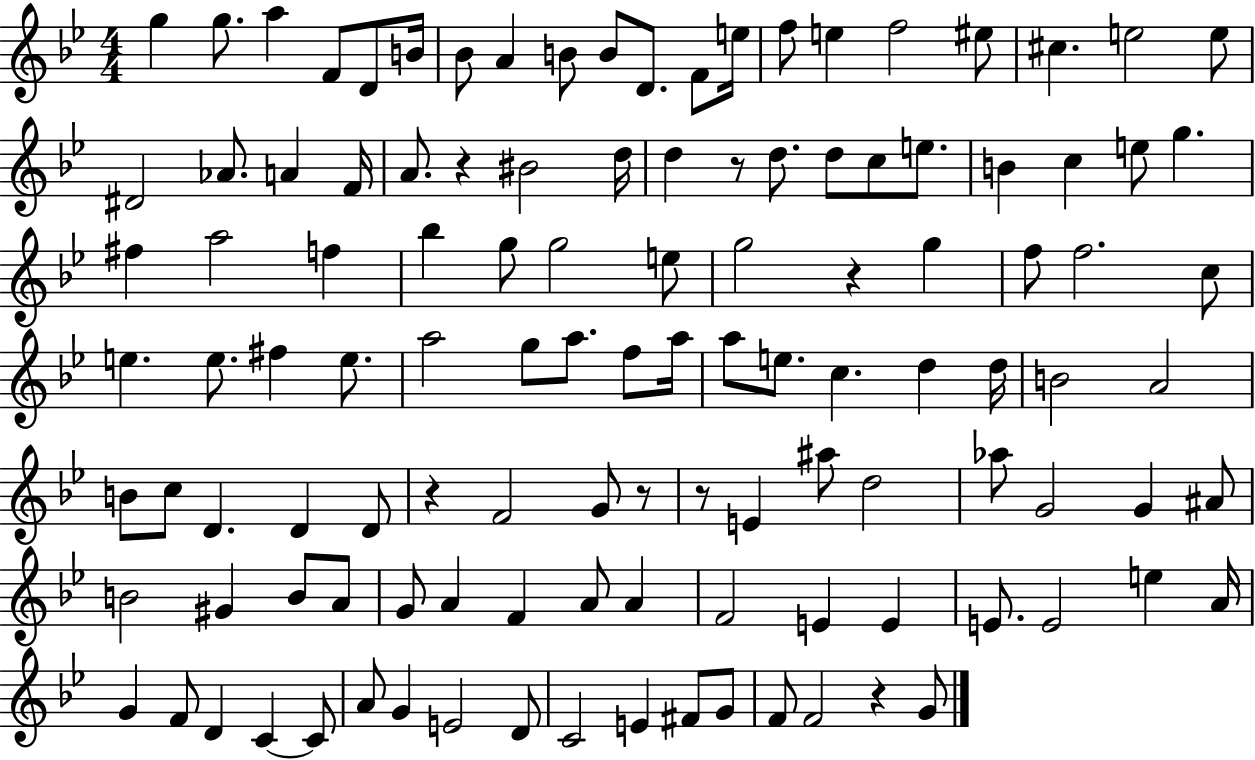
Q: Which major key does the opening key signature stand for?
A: Bb major